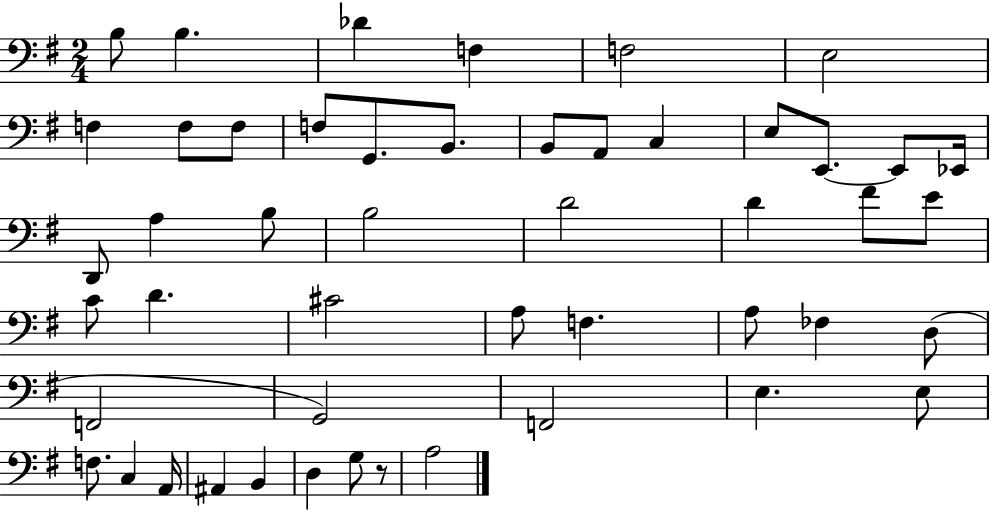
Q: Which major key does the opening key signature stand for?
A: G major